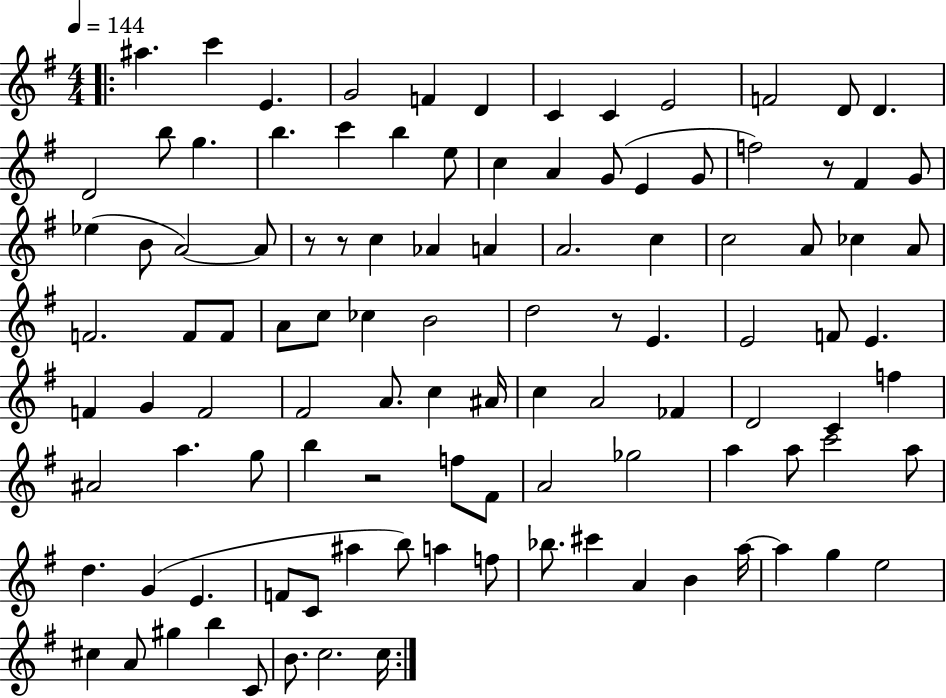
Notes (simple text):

A#5/q. C6/q E4/q. G4/h F4/q D4/q C4/q C4/q E4/h F4/h D4/e D4/q. D4/h B5/e G5/q. B5/q. C6/q B5/q E5/e C5/q A4/q G4/e E4/q G4/e F5/h R/e F#4/q G4/e Eb5/q B4/e A4/h A4/e R/e R/e C5/q Ab4/q A4/q A4/h. C5/q C5/h A4/e Cb5/q A4/e F4/h. F4/e F4/e A4/e C5/e Cb5/q B4/h D5/h R/e E4/q. E4/h F4/e E4/q. F4/q G4/q F4/h F#4/h A4/e. C5/q A#4/s C5/q A4/h Fb4/q D4/h C4/q F5/q A#4/h A5/q. G5/e B5/q R/h F5/e F#4/e A4/h Gb5/h A5/q A5/e C6/h A5/e D5/q. G4/q E4/q. F4/e C4/e A#5/q B5/e A5/q F5/e Bb5/e. C#6/q A4/q B4/q A5/s A5/q G5/q E5/h C#5/q A4/e G#5/q B5/q C4/e B4/e. C5/h. C5/s